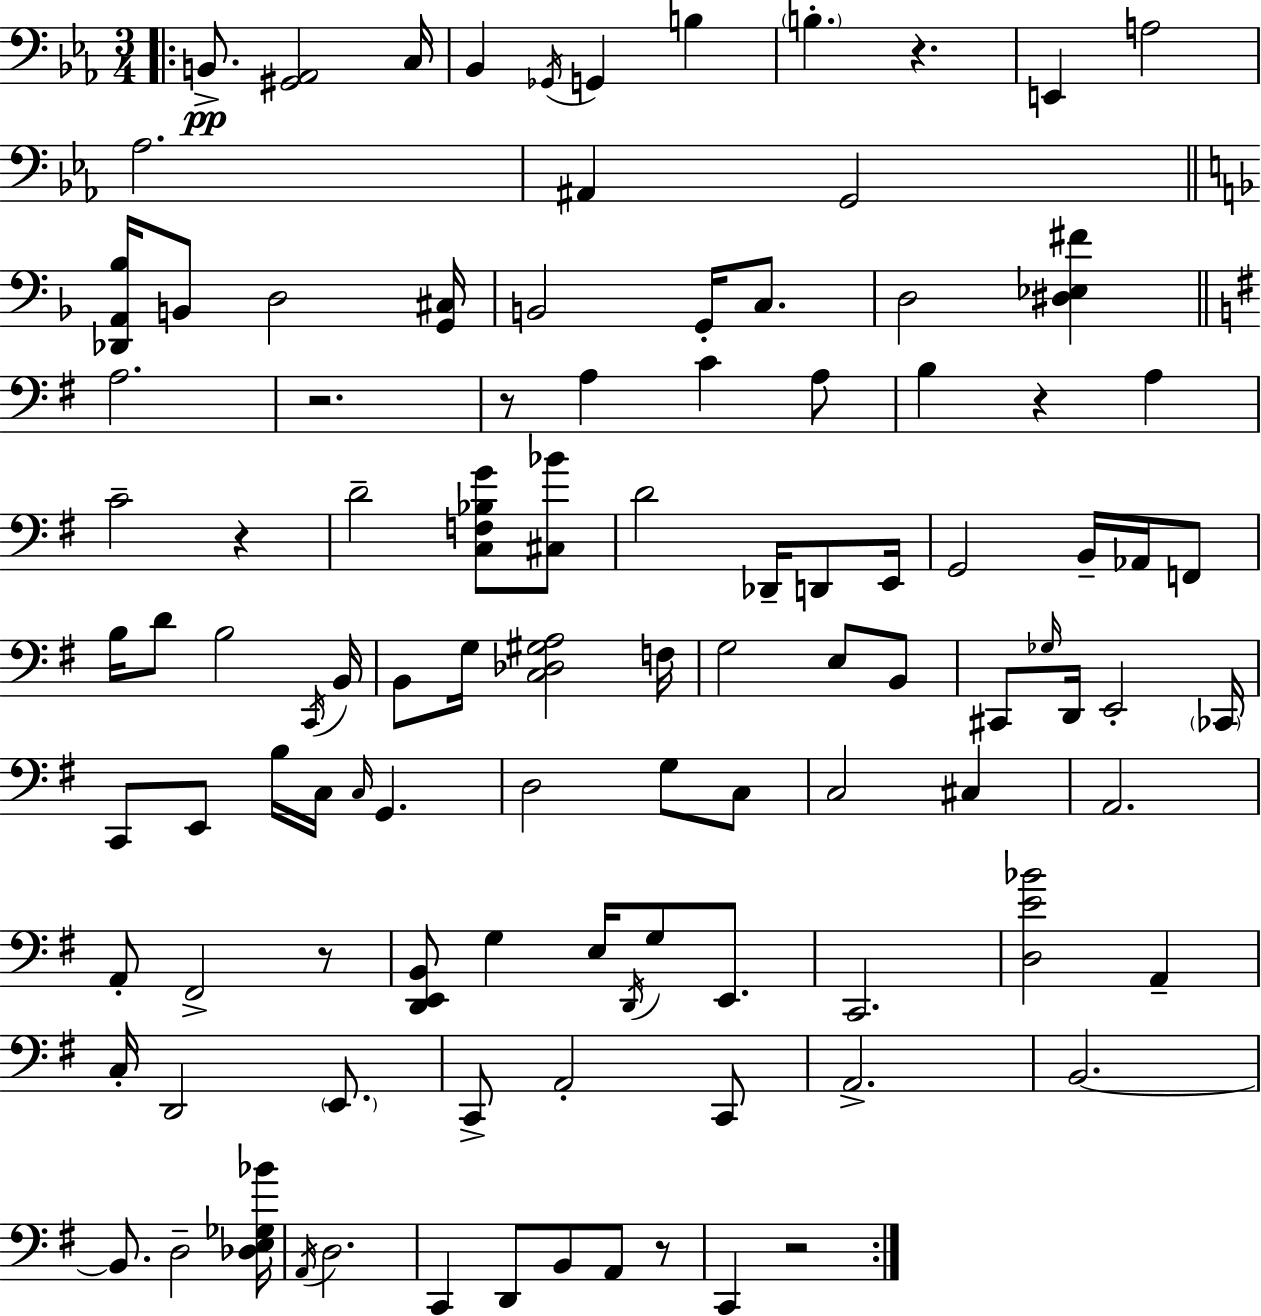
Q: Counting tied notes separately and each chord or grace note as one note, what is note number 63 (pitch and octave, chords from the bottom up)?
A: G2